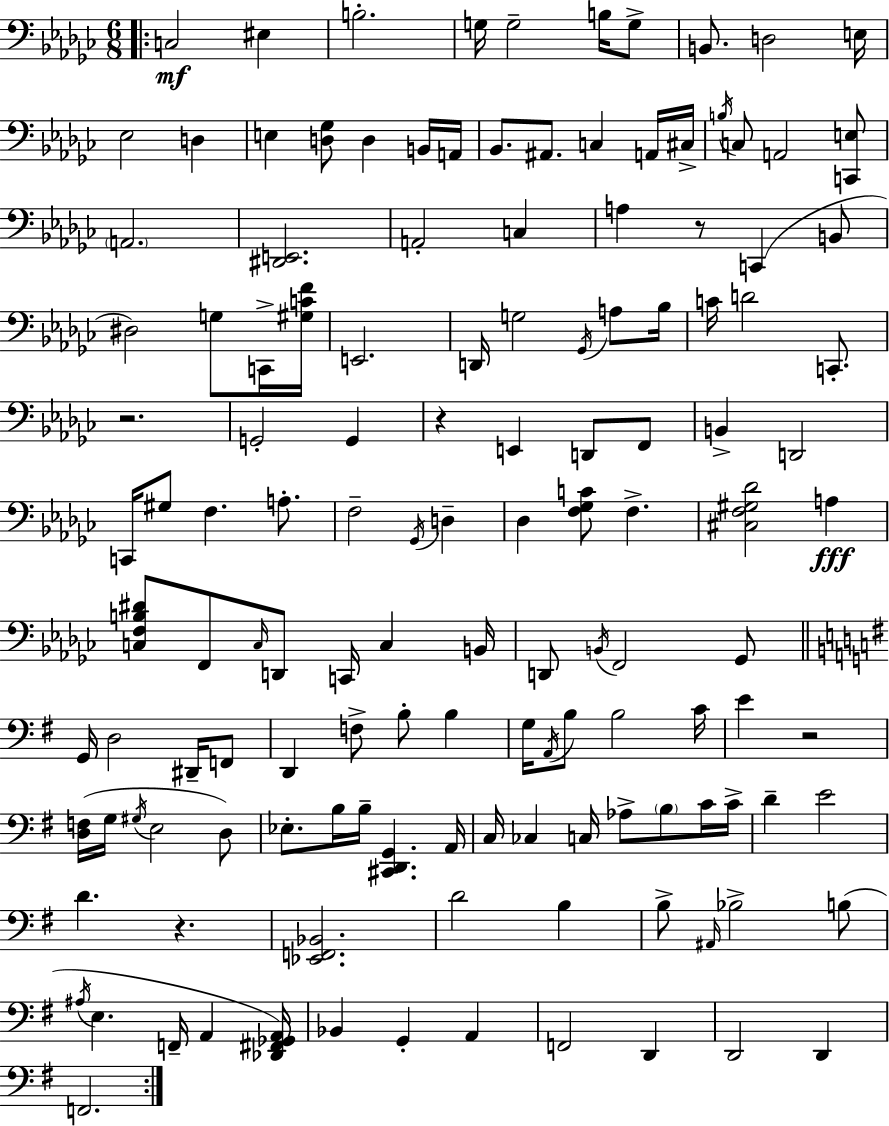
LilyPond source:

{
  \clef bass
  \numericTimeSignature
  \time 6/8
  \key ees \minor
  \repeat volta 2 { \bar ".|:" c2\mf eis4 | b2.-. | g16 g2-- b16 g8-> | b,8. d2 e16 | \break ees2 d4 | e4 <d ges>8 d4 b,16 a,16 | bes,8. ais,8. c4 a,16 cis16-> | \acciaccatura { b16 } c8 a,2 <c, e>8 | \break \parenthesize a,2. | <dis, e,>2. | a,2-. c4 | a4 r8 c,4( b,8 | \break dis2) g8 c,16-> <gis c' f'>16 | e,2. | d,16 g2 \acciaccatura { ges,16 } a8 bes16 | c'16 d'2 c,8.-. | \break r2. | g,2-. g,4 | r4 e,4 d,8 f,8 | b,4-> d,2 | \break c,16 gis8 f4. a8.-. | f2-- \acciaccatura { ges,16 } d4-- | des4 <f ges c'>8 f4.-> | <cis f gis des'>2 a4\fff | \break <c f b dis'>8 f,8 \grace { c16 } d,8 c,16 c4 b,16 | d,8 \acciaccatura { b,16 } f,2 ges,8 | \bar "||" \break \key g \major g,16 d2 dis,16-- f,8 | d,4 f8-> b8-. b4 | g16 \acciaccatura { a,16 } b8 b2 c'16 | e'4 r2 | \break <d f>16( g16 \acciaccatura { gis16 } e2 d8) | ees8.-. b16 b16-- <cis, d, g,>4. a,16 | c16 ces4 c16 aes8-> \parenthesize b8 c'16 c'16-> | d'4-- e'2 | \break d'4. r4. | <ees, f, bes,>2. | d'2 b4 | b8-> \grace { ais,16 } bes2-> b8( | \break \acciaccatura { ais16 } e4. f,16-- a,4 <des, fis, ges, a,>16) | bes,4 g,4-. a,4 | f,2 d,4 | d,2 d,4 | \break f,2. | }
}